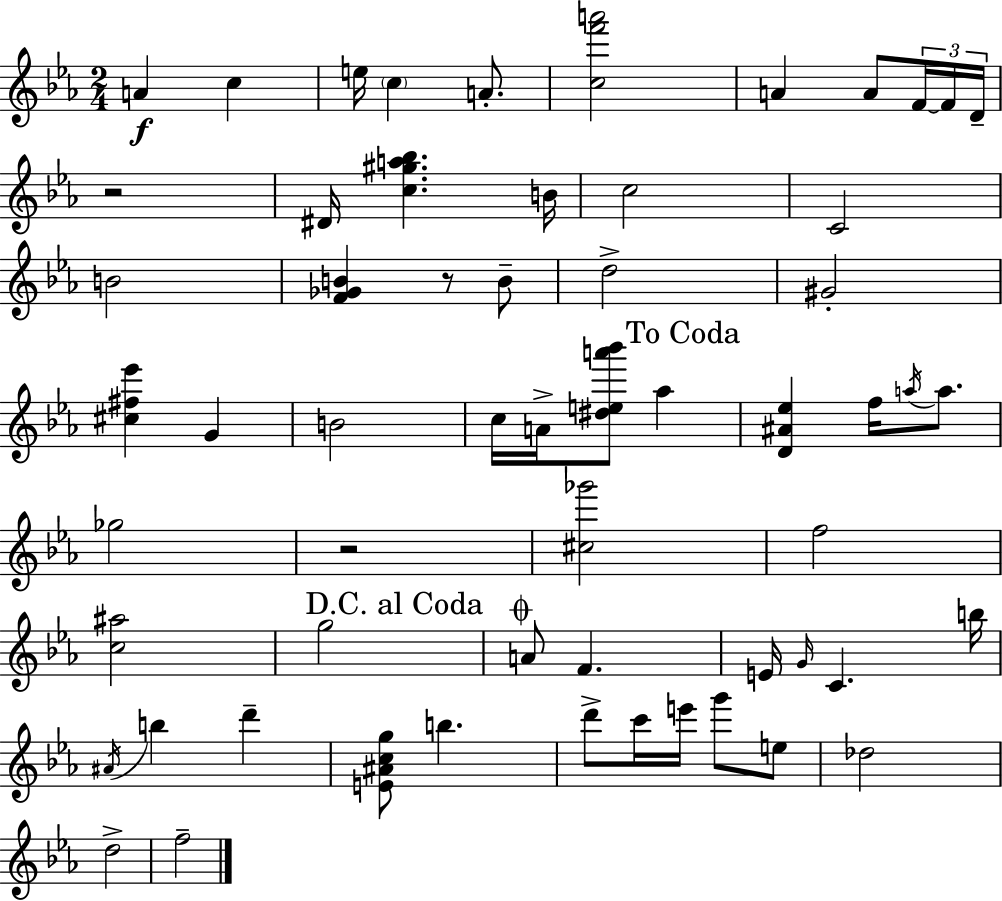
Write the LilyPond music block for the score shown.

{
  \clef treble
  \numericTimeSignature
  \time 2/4
  \key ees \major
  a'4\f c''4 | e''16 \parenthesize c''4 a'8.-. | <c'' f''' a'''>2 | a'4 a'8 \tuplet 3/2 { f'16~ f'16 d'16-- } | \break r2 | dis'16 <c'' gis'' a'' bes''>4. b'16 | c''2 | c'2 | \break b'2 | <f' ges' b'>4 r8 b'8-- | d''2-> | gis'2-. | \break <cis'' fis'' ees'''>4 g'4 | b'2 | c''16 a'16-> <dis'' e'' a''' bes'''>8 aes''4 | \once \override Score.RehearsalMark.break-visibility = #begin-of-line-invisible \once \override Score.RehearsalMark.self-alignment-X = #RIGHT \mark "To Coda" <d' ais' ees''>4 f''16 \acciaccatura { a''16 } a''8. | \break ges''2 | r2 | <cis'' ges'''>2 | f''2 | \break <c'' ais''>2 | g''2 | \once \override Score.RehearsalMark.break-visibility = #begin-of-line-invisible \once \override Score.RehearsalMark.self-alignment-X = #RIGHT \mark "D.C. al Coda" <>^\markup { \musicglyph "scripts.coda" } a'8 f'4. | e'16 \grace { g'16 } c'4. b''16 | \break \acciaccatura { ais'16 } b''4 d'''4-- | <e' ais' c'' g''>8 b''4. | d'''8-> c'''16 e'''16 g'''8 e''8 | des''2 | \break d''2-> | f''2-- | \bar "|."
}